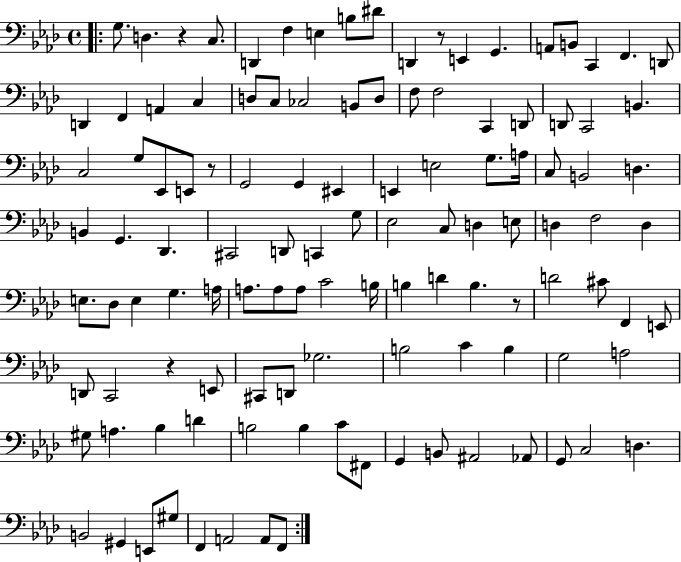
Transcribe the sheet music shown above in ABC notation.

X:1
T:
M:C
L:1/8
K:Ab clef=bass
|: G,3/2 =D,3 z2 C,3/2 | =D,,2 F,2 =E,2 =B, ^D | =D,,2 z =E,,2 G,,3 | =A,, =B,, C,,2 F,,3 =D,, |
=D,,2 F,,2 =A,,2 C,2 | =D, C, _C,4 =B,, =D, | F, F,4 C,,2 =D,, | =D,, C,,4 =B,,3 |
C,4 G, E,, =E,, z | G,,4 G,,2 ^E,,2 | =E,,2 =E,4 G,3/2 =A,/2 | C, =B,,4 =D,3 |
=B,,2 G,,3 D,,3 | ^C,,4 =D,, =C,,2 G, | E,4 C, =D,2 =E, | =D,2 F,4 =D,2 |
=E,3/2 D, =E,2 G,3 =A,/2 | =A,3/2 =A, =A, C4 =B,/2 | =B,2 =D2 =B,3 z | =D4 ^C F,,2 =E,, |
=D,, C,,4 z2 =E,, | ^C,, =D,, _G,6 | =B,4 C2 =B,2 | G,4 =A,4 |
^G, =A,3 B,2 =D2 | =B,4 =B,2 C ^F,, | G,,2 =B,, ^A,,4 _A,, | G,, C,4 =D,3 |
=B,,4 ^G,,2 =E,, ^G, | F,,2 =A,,4 =A,, F,, :|